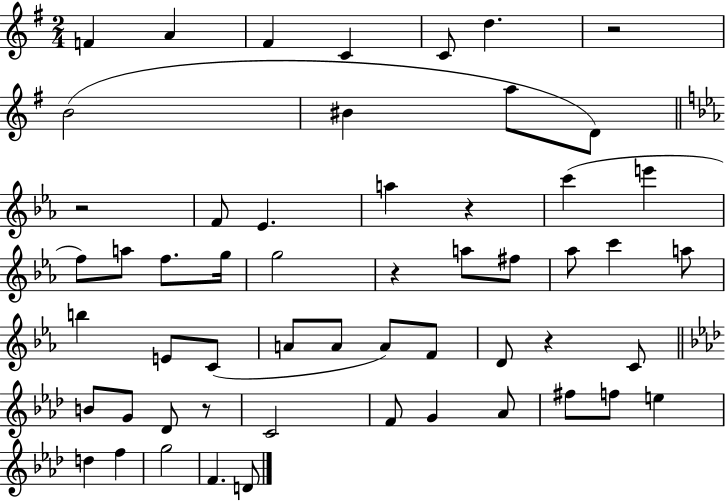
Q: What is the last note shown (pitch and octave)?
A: D4